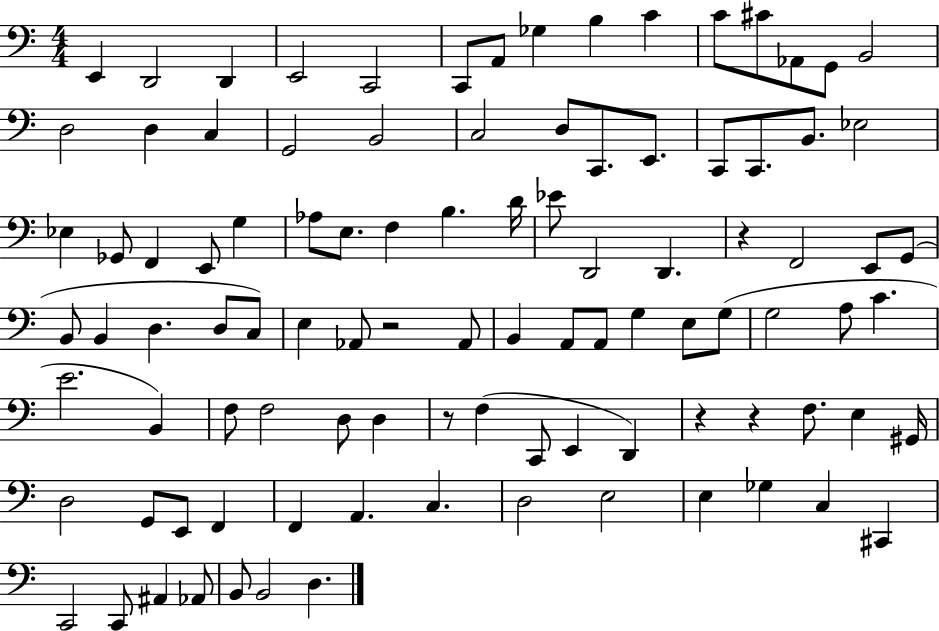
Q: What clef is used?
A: bass